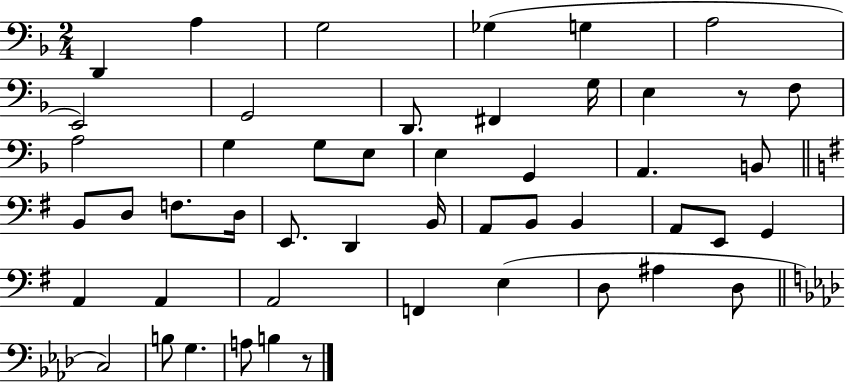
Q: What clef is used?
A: bass